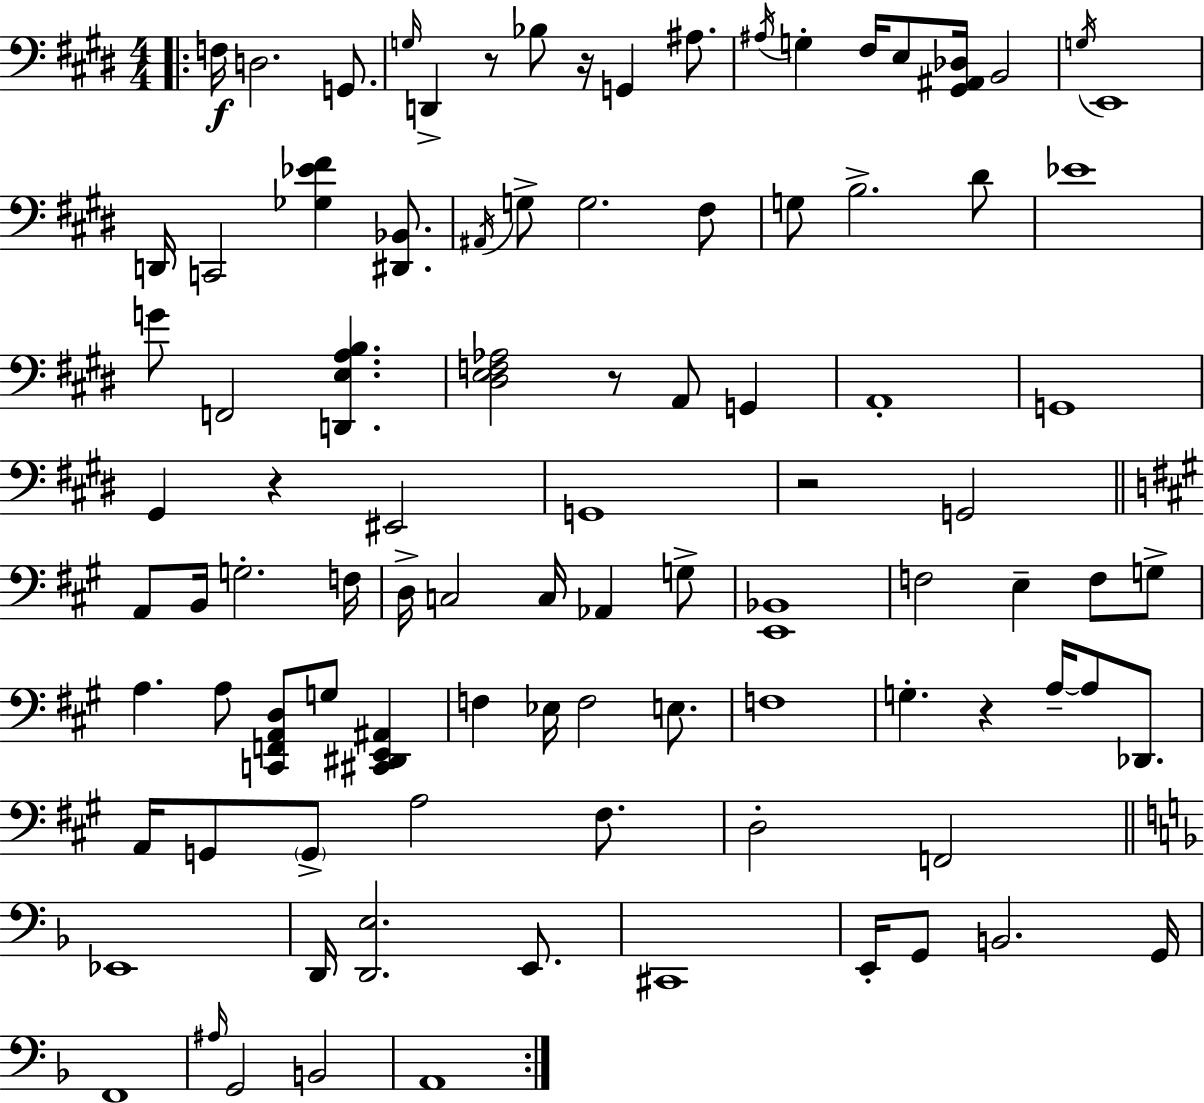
X:1
T:
M:4/4
L:1/8
K:E clef=bass
|: !f!=F,/2 =D,6 =G,,3/2 | {=G,/2} !accent!=D,,2 z _B, z/2 =G,,2 ^A,3/2 | {/^A,/2} .=G,2 F,/2 E, [^G,,^A,,_D,]/2 B,,4 | {/=G,/2} E,,8 |
=D,,/2 =C,,4 [_G,_EF]2 [^D,,_B,,]3/2 | {/^A,,/2} !accent!=G, =G,6 F, | =G, !accent!B,6 D | _E8 |
=G =F,,4 [=D,,E,A,B,]3 | [D,E,=F,_A,]4 z =A,, =G,,2 | .A,,8 | =G,,8 |
G,,2 z2 ^E,,4 | =G,,8 | z4 =G,,4 ||
K:A clef=bass
A,, B,,/2 .=G,6 =F,/2 | !accent!D,/2 =C,4 =C,/2 _A,,2 !accent!=G, | [E,,_B,,]8 | =F,4 !tenuto!E,2 =F, !accent!=G, |
A,3 A, [=C,,=F,,A,,D,] =G, [^C,,^D,,E,,^A,,]2 | =F,2 _E,/2 =F,4 =E,3/2 | =F,8 | .=G,3 z2 !tenuto!A,/2- A, _D,,3/2 |
A,,/2 =G,, !accent!=G,, A,4 F,3/2 | .D,4 =F,,4 ||
K:F clef=bass
_E,,8 | D,,/2 [D,,E,]6 E,,3/2 | ^C,,8 | .E,,/2 G,, =B,,6 G,,/2 |
F,,8 | {^A,/2} G,,4 =B,,4 | A,,8 :|